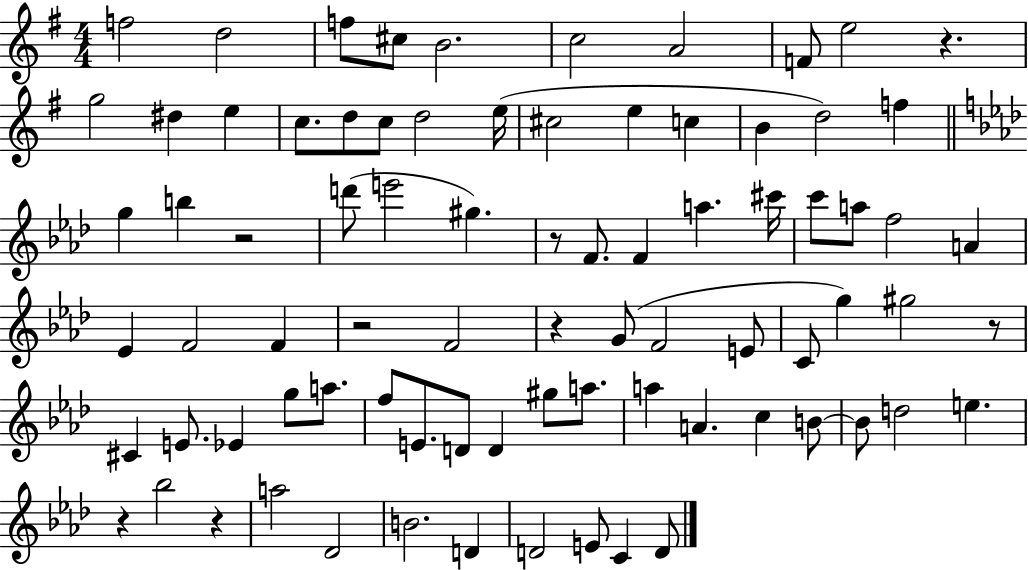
X:1
T:
M:4/4
L:1/8
K:G
=f4 d4 | =f ^c B6 | c4 A4 | =F e4 z3 |
g4 ^d2 e2 | c3/2 d c d4 (e/2 | ^c4 e2 =c2 | B2 d4) =f2 ||
K:Ab
g2 =b2 z4 | (=d' =e'4 ^g3) | z F3/2 F2 =a3 ^c'/2 | c' =a f4 =A2 |
E2 F4 F2 | z4 F4 | z2 (G F4 =E | C g2) ^g4 z |
^C2 =E3/2 _E2 g =a3/2 | f =E3/2 =D =D2 ^g =a3/2 | =a2 =A3 c2 =B- | =B =d4 =e3 |
z2 b4 z2 | =a4 D4 | =B6 =D2 | =D4 =E C2 =D |]